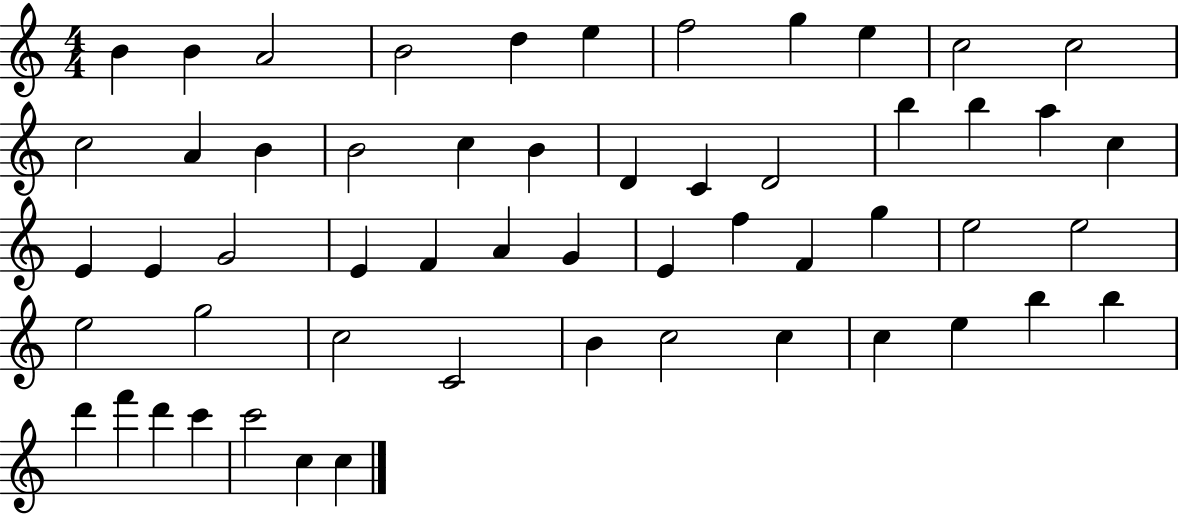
{
  \clef treble
  \numericTimeSignature
  \time 4/4
  \key c \major
  b'4 b'4 a'2 | b'2 d''4 e''4 | f''2 g''4 e''4 | c''2 c''2 | \break c''2 a'4 b'4 | b'2 c''4 b'4 | d'4 c'4 d'2 | b''4 b''4 a''4 c''4 | \break e'4 e'4 g'2 | e'4 f'4 a'4 g'4 | e'4 f''4 f'4 g''4 | e''2 e''2 | \break e''2 g''2 | c''2 c'2 | b'4 c''2 c''4 | c''4 e''4 b''4 b''4 | \break d'''4 f'''4 d'''4 c'''4 | c'''2 c''4 c''4 | \bar "|."
}